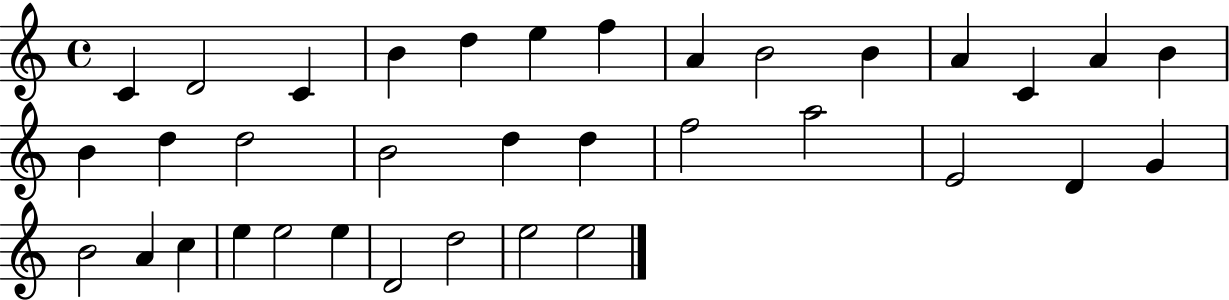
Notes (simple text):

C4/q D4/h C4/q B4/q D5/q E5/q F5/q A4/q B4/h B4/q A4/q C4/q A4/q B4/q B4/q D5/q D5/h B4/h D5/q D5/q F5/h A5/h E4/h D4/q G4/q B4/h A4/q C5/q E5/q E5/h E5/q D4/h D5/h E5/h E5/h